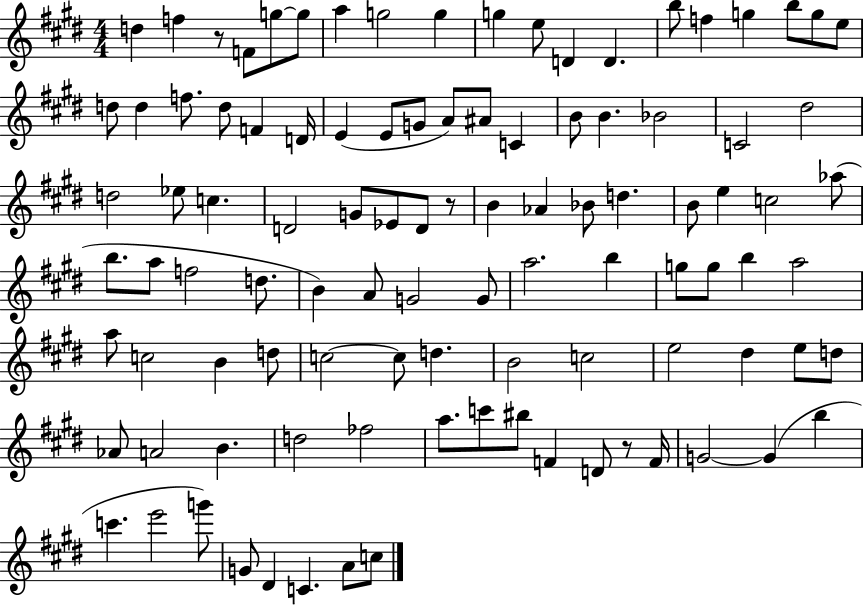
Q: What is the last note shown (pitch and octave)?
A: C5